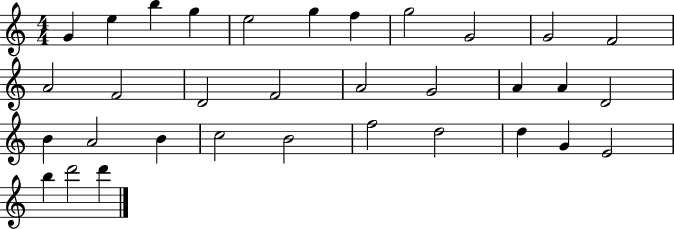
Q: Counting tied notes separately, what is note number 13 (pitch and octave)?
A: F4